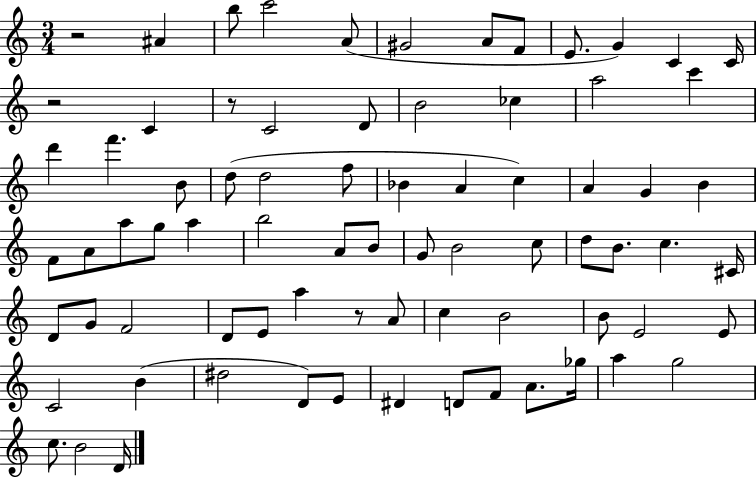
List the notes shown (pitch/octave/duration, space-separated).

R/h A#4/q B5/e C6/h A4/e G#4/h A4/e F4/e E4/e. G4/q C4/q C4/s R/h C4/q R/e C4/h D4/e B4/h Cb5/q A5/h C6/q D6/q F6/q. B4/e D5/e D5/h F5/e Bb4/q A4/q C5/q A4/q G4/q B4/q F4/e A4/e A5/e G5/e A5/q B5/h A4/e B4/e G4/e B4/h C5/e D5/e B4/e. C5/q. C#4/s D4/e G4/e F4/h D4/e E4/e A5/q R/e A4/e C5/q B4/h B4/e E4/h E4/e C4/h B4/q D#5/h D4/e E4/e D#4/q D4/e F4/e A4/e. Gb5/s A5/q G5/h C5/e. B4/h D4/s